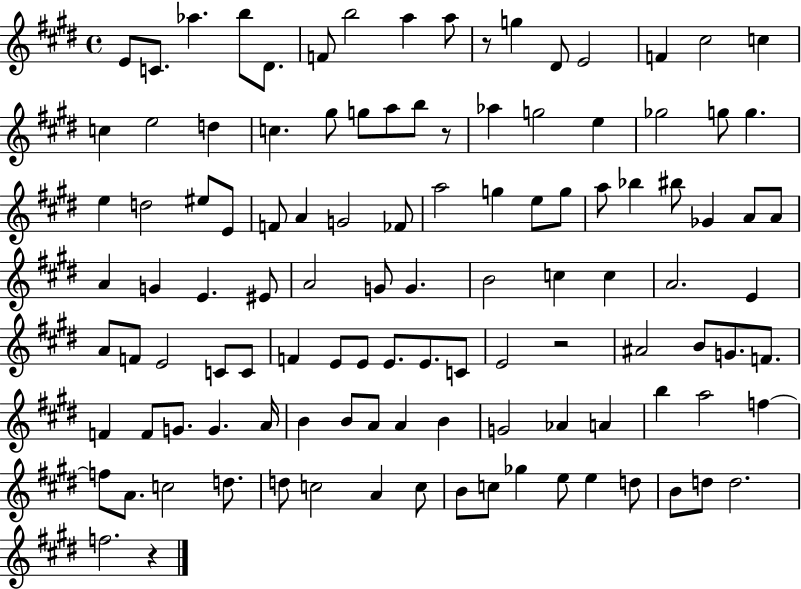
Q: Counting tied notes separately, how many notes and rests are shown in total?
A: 113